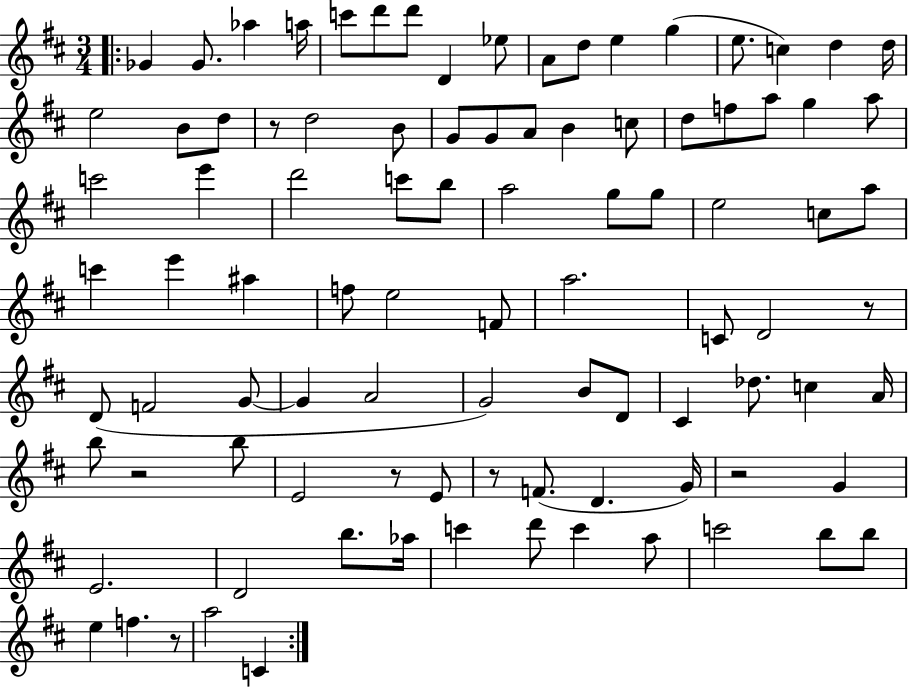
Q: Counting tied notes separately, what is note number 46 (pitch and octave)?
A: A#5